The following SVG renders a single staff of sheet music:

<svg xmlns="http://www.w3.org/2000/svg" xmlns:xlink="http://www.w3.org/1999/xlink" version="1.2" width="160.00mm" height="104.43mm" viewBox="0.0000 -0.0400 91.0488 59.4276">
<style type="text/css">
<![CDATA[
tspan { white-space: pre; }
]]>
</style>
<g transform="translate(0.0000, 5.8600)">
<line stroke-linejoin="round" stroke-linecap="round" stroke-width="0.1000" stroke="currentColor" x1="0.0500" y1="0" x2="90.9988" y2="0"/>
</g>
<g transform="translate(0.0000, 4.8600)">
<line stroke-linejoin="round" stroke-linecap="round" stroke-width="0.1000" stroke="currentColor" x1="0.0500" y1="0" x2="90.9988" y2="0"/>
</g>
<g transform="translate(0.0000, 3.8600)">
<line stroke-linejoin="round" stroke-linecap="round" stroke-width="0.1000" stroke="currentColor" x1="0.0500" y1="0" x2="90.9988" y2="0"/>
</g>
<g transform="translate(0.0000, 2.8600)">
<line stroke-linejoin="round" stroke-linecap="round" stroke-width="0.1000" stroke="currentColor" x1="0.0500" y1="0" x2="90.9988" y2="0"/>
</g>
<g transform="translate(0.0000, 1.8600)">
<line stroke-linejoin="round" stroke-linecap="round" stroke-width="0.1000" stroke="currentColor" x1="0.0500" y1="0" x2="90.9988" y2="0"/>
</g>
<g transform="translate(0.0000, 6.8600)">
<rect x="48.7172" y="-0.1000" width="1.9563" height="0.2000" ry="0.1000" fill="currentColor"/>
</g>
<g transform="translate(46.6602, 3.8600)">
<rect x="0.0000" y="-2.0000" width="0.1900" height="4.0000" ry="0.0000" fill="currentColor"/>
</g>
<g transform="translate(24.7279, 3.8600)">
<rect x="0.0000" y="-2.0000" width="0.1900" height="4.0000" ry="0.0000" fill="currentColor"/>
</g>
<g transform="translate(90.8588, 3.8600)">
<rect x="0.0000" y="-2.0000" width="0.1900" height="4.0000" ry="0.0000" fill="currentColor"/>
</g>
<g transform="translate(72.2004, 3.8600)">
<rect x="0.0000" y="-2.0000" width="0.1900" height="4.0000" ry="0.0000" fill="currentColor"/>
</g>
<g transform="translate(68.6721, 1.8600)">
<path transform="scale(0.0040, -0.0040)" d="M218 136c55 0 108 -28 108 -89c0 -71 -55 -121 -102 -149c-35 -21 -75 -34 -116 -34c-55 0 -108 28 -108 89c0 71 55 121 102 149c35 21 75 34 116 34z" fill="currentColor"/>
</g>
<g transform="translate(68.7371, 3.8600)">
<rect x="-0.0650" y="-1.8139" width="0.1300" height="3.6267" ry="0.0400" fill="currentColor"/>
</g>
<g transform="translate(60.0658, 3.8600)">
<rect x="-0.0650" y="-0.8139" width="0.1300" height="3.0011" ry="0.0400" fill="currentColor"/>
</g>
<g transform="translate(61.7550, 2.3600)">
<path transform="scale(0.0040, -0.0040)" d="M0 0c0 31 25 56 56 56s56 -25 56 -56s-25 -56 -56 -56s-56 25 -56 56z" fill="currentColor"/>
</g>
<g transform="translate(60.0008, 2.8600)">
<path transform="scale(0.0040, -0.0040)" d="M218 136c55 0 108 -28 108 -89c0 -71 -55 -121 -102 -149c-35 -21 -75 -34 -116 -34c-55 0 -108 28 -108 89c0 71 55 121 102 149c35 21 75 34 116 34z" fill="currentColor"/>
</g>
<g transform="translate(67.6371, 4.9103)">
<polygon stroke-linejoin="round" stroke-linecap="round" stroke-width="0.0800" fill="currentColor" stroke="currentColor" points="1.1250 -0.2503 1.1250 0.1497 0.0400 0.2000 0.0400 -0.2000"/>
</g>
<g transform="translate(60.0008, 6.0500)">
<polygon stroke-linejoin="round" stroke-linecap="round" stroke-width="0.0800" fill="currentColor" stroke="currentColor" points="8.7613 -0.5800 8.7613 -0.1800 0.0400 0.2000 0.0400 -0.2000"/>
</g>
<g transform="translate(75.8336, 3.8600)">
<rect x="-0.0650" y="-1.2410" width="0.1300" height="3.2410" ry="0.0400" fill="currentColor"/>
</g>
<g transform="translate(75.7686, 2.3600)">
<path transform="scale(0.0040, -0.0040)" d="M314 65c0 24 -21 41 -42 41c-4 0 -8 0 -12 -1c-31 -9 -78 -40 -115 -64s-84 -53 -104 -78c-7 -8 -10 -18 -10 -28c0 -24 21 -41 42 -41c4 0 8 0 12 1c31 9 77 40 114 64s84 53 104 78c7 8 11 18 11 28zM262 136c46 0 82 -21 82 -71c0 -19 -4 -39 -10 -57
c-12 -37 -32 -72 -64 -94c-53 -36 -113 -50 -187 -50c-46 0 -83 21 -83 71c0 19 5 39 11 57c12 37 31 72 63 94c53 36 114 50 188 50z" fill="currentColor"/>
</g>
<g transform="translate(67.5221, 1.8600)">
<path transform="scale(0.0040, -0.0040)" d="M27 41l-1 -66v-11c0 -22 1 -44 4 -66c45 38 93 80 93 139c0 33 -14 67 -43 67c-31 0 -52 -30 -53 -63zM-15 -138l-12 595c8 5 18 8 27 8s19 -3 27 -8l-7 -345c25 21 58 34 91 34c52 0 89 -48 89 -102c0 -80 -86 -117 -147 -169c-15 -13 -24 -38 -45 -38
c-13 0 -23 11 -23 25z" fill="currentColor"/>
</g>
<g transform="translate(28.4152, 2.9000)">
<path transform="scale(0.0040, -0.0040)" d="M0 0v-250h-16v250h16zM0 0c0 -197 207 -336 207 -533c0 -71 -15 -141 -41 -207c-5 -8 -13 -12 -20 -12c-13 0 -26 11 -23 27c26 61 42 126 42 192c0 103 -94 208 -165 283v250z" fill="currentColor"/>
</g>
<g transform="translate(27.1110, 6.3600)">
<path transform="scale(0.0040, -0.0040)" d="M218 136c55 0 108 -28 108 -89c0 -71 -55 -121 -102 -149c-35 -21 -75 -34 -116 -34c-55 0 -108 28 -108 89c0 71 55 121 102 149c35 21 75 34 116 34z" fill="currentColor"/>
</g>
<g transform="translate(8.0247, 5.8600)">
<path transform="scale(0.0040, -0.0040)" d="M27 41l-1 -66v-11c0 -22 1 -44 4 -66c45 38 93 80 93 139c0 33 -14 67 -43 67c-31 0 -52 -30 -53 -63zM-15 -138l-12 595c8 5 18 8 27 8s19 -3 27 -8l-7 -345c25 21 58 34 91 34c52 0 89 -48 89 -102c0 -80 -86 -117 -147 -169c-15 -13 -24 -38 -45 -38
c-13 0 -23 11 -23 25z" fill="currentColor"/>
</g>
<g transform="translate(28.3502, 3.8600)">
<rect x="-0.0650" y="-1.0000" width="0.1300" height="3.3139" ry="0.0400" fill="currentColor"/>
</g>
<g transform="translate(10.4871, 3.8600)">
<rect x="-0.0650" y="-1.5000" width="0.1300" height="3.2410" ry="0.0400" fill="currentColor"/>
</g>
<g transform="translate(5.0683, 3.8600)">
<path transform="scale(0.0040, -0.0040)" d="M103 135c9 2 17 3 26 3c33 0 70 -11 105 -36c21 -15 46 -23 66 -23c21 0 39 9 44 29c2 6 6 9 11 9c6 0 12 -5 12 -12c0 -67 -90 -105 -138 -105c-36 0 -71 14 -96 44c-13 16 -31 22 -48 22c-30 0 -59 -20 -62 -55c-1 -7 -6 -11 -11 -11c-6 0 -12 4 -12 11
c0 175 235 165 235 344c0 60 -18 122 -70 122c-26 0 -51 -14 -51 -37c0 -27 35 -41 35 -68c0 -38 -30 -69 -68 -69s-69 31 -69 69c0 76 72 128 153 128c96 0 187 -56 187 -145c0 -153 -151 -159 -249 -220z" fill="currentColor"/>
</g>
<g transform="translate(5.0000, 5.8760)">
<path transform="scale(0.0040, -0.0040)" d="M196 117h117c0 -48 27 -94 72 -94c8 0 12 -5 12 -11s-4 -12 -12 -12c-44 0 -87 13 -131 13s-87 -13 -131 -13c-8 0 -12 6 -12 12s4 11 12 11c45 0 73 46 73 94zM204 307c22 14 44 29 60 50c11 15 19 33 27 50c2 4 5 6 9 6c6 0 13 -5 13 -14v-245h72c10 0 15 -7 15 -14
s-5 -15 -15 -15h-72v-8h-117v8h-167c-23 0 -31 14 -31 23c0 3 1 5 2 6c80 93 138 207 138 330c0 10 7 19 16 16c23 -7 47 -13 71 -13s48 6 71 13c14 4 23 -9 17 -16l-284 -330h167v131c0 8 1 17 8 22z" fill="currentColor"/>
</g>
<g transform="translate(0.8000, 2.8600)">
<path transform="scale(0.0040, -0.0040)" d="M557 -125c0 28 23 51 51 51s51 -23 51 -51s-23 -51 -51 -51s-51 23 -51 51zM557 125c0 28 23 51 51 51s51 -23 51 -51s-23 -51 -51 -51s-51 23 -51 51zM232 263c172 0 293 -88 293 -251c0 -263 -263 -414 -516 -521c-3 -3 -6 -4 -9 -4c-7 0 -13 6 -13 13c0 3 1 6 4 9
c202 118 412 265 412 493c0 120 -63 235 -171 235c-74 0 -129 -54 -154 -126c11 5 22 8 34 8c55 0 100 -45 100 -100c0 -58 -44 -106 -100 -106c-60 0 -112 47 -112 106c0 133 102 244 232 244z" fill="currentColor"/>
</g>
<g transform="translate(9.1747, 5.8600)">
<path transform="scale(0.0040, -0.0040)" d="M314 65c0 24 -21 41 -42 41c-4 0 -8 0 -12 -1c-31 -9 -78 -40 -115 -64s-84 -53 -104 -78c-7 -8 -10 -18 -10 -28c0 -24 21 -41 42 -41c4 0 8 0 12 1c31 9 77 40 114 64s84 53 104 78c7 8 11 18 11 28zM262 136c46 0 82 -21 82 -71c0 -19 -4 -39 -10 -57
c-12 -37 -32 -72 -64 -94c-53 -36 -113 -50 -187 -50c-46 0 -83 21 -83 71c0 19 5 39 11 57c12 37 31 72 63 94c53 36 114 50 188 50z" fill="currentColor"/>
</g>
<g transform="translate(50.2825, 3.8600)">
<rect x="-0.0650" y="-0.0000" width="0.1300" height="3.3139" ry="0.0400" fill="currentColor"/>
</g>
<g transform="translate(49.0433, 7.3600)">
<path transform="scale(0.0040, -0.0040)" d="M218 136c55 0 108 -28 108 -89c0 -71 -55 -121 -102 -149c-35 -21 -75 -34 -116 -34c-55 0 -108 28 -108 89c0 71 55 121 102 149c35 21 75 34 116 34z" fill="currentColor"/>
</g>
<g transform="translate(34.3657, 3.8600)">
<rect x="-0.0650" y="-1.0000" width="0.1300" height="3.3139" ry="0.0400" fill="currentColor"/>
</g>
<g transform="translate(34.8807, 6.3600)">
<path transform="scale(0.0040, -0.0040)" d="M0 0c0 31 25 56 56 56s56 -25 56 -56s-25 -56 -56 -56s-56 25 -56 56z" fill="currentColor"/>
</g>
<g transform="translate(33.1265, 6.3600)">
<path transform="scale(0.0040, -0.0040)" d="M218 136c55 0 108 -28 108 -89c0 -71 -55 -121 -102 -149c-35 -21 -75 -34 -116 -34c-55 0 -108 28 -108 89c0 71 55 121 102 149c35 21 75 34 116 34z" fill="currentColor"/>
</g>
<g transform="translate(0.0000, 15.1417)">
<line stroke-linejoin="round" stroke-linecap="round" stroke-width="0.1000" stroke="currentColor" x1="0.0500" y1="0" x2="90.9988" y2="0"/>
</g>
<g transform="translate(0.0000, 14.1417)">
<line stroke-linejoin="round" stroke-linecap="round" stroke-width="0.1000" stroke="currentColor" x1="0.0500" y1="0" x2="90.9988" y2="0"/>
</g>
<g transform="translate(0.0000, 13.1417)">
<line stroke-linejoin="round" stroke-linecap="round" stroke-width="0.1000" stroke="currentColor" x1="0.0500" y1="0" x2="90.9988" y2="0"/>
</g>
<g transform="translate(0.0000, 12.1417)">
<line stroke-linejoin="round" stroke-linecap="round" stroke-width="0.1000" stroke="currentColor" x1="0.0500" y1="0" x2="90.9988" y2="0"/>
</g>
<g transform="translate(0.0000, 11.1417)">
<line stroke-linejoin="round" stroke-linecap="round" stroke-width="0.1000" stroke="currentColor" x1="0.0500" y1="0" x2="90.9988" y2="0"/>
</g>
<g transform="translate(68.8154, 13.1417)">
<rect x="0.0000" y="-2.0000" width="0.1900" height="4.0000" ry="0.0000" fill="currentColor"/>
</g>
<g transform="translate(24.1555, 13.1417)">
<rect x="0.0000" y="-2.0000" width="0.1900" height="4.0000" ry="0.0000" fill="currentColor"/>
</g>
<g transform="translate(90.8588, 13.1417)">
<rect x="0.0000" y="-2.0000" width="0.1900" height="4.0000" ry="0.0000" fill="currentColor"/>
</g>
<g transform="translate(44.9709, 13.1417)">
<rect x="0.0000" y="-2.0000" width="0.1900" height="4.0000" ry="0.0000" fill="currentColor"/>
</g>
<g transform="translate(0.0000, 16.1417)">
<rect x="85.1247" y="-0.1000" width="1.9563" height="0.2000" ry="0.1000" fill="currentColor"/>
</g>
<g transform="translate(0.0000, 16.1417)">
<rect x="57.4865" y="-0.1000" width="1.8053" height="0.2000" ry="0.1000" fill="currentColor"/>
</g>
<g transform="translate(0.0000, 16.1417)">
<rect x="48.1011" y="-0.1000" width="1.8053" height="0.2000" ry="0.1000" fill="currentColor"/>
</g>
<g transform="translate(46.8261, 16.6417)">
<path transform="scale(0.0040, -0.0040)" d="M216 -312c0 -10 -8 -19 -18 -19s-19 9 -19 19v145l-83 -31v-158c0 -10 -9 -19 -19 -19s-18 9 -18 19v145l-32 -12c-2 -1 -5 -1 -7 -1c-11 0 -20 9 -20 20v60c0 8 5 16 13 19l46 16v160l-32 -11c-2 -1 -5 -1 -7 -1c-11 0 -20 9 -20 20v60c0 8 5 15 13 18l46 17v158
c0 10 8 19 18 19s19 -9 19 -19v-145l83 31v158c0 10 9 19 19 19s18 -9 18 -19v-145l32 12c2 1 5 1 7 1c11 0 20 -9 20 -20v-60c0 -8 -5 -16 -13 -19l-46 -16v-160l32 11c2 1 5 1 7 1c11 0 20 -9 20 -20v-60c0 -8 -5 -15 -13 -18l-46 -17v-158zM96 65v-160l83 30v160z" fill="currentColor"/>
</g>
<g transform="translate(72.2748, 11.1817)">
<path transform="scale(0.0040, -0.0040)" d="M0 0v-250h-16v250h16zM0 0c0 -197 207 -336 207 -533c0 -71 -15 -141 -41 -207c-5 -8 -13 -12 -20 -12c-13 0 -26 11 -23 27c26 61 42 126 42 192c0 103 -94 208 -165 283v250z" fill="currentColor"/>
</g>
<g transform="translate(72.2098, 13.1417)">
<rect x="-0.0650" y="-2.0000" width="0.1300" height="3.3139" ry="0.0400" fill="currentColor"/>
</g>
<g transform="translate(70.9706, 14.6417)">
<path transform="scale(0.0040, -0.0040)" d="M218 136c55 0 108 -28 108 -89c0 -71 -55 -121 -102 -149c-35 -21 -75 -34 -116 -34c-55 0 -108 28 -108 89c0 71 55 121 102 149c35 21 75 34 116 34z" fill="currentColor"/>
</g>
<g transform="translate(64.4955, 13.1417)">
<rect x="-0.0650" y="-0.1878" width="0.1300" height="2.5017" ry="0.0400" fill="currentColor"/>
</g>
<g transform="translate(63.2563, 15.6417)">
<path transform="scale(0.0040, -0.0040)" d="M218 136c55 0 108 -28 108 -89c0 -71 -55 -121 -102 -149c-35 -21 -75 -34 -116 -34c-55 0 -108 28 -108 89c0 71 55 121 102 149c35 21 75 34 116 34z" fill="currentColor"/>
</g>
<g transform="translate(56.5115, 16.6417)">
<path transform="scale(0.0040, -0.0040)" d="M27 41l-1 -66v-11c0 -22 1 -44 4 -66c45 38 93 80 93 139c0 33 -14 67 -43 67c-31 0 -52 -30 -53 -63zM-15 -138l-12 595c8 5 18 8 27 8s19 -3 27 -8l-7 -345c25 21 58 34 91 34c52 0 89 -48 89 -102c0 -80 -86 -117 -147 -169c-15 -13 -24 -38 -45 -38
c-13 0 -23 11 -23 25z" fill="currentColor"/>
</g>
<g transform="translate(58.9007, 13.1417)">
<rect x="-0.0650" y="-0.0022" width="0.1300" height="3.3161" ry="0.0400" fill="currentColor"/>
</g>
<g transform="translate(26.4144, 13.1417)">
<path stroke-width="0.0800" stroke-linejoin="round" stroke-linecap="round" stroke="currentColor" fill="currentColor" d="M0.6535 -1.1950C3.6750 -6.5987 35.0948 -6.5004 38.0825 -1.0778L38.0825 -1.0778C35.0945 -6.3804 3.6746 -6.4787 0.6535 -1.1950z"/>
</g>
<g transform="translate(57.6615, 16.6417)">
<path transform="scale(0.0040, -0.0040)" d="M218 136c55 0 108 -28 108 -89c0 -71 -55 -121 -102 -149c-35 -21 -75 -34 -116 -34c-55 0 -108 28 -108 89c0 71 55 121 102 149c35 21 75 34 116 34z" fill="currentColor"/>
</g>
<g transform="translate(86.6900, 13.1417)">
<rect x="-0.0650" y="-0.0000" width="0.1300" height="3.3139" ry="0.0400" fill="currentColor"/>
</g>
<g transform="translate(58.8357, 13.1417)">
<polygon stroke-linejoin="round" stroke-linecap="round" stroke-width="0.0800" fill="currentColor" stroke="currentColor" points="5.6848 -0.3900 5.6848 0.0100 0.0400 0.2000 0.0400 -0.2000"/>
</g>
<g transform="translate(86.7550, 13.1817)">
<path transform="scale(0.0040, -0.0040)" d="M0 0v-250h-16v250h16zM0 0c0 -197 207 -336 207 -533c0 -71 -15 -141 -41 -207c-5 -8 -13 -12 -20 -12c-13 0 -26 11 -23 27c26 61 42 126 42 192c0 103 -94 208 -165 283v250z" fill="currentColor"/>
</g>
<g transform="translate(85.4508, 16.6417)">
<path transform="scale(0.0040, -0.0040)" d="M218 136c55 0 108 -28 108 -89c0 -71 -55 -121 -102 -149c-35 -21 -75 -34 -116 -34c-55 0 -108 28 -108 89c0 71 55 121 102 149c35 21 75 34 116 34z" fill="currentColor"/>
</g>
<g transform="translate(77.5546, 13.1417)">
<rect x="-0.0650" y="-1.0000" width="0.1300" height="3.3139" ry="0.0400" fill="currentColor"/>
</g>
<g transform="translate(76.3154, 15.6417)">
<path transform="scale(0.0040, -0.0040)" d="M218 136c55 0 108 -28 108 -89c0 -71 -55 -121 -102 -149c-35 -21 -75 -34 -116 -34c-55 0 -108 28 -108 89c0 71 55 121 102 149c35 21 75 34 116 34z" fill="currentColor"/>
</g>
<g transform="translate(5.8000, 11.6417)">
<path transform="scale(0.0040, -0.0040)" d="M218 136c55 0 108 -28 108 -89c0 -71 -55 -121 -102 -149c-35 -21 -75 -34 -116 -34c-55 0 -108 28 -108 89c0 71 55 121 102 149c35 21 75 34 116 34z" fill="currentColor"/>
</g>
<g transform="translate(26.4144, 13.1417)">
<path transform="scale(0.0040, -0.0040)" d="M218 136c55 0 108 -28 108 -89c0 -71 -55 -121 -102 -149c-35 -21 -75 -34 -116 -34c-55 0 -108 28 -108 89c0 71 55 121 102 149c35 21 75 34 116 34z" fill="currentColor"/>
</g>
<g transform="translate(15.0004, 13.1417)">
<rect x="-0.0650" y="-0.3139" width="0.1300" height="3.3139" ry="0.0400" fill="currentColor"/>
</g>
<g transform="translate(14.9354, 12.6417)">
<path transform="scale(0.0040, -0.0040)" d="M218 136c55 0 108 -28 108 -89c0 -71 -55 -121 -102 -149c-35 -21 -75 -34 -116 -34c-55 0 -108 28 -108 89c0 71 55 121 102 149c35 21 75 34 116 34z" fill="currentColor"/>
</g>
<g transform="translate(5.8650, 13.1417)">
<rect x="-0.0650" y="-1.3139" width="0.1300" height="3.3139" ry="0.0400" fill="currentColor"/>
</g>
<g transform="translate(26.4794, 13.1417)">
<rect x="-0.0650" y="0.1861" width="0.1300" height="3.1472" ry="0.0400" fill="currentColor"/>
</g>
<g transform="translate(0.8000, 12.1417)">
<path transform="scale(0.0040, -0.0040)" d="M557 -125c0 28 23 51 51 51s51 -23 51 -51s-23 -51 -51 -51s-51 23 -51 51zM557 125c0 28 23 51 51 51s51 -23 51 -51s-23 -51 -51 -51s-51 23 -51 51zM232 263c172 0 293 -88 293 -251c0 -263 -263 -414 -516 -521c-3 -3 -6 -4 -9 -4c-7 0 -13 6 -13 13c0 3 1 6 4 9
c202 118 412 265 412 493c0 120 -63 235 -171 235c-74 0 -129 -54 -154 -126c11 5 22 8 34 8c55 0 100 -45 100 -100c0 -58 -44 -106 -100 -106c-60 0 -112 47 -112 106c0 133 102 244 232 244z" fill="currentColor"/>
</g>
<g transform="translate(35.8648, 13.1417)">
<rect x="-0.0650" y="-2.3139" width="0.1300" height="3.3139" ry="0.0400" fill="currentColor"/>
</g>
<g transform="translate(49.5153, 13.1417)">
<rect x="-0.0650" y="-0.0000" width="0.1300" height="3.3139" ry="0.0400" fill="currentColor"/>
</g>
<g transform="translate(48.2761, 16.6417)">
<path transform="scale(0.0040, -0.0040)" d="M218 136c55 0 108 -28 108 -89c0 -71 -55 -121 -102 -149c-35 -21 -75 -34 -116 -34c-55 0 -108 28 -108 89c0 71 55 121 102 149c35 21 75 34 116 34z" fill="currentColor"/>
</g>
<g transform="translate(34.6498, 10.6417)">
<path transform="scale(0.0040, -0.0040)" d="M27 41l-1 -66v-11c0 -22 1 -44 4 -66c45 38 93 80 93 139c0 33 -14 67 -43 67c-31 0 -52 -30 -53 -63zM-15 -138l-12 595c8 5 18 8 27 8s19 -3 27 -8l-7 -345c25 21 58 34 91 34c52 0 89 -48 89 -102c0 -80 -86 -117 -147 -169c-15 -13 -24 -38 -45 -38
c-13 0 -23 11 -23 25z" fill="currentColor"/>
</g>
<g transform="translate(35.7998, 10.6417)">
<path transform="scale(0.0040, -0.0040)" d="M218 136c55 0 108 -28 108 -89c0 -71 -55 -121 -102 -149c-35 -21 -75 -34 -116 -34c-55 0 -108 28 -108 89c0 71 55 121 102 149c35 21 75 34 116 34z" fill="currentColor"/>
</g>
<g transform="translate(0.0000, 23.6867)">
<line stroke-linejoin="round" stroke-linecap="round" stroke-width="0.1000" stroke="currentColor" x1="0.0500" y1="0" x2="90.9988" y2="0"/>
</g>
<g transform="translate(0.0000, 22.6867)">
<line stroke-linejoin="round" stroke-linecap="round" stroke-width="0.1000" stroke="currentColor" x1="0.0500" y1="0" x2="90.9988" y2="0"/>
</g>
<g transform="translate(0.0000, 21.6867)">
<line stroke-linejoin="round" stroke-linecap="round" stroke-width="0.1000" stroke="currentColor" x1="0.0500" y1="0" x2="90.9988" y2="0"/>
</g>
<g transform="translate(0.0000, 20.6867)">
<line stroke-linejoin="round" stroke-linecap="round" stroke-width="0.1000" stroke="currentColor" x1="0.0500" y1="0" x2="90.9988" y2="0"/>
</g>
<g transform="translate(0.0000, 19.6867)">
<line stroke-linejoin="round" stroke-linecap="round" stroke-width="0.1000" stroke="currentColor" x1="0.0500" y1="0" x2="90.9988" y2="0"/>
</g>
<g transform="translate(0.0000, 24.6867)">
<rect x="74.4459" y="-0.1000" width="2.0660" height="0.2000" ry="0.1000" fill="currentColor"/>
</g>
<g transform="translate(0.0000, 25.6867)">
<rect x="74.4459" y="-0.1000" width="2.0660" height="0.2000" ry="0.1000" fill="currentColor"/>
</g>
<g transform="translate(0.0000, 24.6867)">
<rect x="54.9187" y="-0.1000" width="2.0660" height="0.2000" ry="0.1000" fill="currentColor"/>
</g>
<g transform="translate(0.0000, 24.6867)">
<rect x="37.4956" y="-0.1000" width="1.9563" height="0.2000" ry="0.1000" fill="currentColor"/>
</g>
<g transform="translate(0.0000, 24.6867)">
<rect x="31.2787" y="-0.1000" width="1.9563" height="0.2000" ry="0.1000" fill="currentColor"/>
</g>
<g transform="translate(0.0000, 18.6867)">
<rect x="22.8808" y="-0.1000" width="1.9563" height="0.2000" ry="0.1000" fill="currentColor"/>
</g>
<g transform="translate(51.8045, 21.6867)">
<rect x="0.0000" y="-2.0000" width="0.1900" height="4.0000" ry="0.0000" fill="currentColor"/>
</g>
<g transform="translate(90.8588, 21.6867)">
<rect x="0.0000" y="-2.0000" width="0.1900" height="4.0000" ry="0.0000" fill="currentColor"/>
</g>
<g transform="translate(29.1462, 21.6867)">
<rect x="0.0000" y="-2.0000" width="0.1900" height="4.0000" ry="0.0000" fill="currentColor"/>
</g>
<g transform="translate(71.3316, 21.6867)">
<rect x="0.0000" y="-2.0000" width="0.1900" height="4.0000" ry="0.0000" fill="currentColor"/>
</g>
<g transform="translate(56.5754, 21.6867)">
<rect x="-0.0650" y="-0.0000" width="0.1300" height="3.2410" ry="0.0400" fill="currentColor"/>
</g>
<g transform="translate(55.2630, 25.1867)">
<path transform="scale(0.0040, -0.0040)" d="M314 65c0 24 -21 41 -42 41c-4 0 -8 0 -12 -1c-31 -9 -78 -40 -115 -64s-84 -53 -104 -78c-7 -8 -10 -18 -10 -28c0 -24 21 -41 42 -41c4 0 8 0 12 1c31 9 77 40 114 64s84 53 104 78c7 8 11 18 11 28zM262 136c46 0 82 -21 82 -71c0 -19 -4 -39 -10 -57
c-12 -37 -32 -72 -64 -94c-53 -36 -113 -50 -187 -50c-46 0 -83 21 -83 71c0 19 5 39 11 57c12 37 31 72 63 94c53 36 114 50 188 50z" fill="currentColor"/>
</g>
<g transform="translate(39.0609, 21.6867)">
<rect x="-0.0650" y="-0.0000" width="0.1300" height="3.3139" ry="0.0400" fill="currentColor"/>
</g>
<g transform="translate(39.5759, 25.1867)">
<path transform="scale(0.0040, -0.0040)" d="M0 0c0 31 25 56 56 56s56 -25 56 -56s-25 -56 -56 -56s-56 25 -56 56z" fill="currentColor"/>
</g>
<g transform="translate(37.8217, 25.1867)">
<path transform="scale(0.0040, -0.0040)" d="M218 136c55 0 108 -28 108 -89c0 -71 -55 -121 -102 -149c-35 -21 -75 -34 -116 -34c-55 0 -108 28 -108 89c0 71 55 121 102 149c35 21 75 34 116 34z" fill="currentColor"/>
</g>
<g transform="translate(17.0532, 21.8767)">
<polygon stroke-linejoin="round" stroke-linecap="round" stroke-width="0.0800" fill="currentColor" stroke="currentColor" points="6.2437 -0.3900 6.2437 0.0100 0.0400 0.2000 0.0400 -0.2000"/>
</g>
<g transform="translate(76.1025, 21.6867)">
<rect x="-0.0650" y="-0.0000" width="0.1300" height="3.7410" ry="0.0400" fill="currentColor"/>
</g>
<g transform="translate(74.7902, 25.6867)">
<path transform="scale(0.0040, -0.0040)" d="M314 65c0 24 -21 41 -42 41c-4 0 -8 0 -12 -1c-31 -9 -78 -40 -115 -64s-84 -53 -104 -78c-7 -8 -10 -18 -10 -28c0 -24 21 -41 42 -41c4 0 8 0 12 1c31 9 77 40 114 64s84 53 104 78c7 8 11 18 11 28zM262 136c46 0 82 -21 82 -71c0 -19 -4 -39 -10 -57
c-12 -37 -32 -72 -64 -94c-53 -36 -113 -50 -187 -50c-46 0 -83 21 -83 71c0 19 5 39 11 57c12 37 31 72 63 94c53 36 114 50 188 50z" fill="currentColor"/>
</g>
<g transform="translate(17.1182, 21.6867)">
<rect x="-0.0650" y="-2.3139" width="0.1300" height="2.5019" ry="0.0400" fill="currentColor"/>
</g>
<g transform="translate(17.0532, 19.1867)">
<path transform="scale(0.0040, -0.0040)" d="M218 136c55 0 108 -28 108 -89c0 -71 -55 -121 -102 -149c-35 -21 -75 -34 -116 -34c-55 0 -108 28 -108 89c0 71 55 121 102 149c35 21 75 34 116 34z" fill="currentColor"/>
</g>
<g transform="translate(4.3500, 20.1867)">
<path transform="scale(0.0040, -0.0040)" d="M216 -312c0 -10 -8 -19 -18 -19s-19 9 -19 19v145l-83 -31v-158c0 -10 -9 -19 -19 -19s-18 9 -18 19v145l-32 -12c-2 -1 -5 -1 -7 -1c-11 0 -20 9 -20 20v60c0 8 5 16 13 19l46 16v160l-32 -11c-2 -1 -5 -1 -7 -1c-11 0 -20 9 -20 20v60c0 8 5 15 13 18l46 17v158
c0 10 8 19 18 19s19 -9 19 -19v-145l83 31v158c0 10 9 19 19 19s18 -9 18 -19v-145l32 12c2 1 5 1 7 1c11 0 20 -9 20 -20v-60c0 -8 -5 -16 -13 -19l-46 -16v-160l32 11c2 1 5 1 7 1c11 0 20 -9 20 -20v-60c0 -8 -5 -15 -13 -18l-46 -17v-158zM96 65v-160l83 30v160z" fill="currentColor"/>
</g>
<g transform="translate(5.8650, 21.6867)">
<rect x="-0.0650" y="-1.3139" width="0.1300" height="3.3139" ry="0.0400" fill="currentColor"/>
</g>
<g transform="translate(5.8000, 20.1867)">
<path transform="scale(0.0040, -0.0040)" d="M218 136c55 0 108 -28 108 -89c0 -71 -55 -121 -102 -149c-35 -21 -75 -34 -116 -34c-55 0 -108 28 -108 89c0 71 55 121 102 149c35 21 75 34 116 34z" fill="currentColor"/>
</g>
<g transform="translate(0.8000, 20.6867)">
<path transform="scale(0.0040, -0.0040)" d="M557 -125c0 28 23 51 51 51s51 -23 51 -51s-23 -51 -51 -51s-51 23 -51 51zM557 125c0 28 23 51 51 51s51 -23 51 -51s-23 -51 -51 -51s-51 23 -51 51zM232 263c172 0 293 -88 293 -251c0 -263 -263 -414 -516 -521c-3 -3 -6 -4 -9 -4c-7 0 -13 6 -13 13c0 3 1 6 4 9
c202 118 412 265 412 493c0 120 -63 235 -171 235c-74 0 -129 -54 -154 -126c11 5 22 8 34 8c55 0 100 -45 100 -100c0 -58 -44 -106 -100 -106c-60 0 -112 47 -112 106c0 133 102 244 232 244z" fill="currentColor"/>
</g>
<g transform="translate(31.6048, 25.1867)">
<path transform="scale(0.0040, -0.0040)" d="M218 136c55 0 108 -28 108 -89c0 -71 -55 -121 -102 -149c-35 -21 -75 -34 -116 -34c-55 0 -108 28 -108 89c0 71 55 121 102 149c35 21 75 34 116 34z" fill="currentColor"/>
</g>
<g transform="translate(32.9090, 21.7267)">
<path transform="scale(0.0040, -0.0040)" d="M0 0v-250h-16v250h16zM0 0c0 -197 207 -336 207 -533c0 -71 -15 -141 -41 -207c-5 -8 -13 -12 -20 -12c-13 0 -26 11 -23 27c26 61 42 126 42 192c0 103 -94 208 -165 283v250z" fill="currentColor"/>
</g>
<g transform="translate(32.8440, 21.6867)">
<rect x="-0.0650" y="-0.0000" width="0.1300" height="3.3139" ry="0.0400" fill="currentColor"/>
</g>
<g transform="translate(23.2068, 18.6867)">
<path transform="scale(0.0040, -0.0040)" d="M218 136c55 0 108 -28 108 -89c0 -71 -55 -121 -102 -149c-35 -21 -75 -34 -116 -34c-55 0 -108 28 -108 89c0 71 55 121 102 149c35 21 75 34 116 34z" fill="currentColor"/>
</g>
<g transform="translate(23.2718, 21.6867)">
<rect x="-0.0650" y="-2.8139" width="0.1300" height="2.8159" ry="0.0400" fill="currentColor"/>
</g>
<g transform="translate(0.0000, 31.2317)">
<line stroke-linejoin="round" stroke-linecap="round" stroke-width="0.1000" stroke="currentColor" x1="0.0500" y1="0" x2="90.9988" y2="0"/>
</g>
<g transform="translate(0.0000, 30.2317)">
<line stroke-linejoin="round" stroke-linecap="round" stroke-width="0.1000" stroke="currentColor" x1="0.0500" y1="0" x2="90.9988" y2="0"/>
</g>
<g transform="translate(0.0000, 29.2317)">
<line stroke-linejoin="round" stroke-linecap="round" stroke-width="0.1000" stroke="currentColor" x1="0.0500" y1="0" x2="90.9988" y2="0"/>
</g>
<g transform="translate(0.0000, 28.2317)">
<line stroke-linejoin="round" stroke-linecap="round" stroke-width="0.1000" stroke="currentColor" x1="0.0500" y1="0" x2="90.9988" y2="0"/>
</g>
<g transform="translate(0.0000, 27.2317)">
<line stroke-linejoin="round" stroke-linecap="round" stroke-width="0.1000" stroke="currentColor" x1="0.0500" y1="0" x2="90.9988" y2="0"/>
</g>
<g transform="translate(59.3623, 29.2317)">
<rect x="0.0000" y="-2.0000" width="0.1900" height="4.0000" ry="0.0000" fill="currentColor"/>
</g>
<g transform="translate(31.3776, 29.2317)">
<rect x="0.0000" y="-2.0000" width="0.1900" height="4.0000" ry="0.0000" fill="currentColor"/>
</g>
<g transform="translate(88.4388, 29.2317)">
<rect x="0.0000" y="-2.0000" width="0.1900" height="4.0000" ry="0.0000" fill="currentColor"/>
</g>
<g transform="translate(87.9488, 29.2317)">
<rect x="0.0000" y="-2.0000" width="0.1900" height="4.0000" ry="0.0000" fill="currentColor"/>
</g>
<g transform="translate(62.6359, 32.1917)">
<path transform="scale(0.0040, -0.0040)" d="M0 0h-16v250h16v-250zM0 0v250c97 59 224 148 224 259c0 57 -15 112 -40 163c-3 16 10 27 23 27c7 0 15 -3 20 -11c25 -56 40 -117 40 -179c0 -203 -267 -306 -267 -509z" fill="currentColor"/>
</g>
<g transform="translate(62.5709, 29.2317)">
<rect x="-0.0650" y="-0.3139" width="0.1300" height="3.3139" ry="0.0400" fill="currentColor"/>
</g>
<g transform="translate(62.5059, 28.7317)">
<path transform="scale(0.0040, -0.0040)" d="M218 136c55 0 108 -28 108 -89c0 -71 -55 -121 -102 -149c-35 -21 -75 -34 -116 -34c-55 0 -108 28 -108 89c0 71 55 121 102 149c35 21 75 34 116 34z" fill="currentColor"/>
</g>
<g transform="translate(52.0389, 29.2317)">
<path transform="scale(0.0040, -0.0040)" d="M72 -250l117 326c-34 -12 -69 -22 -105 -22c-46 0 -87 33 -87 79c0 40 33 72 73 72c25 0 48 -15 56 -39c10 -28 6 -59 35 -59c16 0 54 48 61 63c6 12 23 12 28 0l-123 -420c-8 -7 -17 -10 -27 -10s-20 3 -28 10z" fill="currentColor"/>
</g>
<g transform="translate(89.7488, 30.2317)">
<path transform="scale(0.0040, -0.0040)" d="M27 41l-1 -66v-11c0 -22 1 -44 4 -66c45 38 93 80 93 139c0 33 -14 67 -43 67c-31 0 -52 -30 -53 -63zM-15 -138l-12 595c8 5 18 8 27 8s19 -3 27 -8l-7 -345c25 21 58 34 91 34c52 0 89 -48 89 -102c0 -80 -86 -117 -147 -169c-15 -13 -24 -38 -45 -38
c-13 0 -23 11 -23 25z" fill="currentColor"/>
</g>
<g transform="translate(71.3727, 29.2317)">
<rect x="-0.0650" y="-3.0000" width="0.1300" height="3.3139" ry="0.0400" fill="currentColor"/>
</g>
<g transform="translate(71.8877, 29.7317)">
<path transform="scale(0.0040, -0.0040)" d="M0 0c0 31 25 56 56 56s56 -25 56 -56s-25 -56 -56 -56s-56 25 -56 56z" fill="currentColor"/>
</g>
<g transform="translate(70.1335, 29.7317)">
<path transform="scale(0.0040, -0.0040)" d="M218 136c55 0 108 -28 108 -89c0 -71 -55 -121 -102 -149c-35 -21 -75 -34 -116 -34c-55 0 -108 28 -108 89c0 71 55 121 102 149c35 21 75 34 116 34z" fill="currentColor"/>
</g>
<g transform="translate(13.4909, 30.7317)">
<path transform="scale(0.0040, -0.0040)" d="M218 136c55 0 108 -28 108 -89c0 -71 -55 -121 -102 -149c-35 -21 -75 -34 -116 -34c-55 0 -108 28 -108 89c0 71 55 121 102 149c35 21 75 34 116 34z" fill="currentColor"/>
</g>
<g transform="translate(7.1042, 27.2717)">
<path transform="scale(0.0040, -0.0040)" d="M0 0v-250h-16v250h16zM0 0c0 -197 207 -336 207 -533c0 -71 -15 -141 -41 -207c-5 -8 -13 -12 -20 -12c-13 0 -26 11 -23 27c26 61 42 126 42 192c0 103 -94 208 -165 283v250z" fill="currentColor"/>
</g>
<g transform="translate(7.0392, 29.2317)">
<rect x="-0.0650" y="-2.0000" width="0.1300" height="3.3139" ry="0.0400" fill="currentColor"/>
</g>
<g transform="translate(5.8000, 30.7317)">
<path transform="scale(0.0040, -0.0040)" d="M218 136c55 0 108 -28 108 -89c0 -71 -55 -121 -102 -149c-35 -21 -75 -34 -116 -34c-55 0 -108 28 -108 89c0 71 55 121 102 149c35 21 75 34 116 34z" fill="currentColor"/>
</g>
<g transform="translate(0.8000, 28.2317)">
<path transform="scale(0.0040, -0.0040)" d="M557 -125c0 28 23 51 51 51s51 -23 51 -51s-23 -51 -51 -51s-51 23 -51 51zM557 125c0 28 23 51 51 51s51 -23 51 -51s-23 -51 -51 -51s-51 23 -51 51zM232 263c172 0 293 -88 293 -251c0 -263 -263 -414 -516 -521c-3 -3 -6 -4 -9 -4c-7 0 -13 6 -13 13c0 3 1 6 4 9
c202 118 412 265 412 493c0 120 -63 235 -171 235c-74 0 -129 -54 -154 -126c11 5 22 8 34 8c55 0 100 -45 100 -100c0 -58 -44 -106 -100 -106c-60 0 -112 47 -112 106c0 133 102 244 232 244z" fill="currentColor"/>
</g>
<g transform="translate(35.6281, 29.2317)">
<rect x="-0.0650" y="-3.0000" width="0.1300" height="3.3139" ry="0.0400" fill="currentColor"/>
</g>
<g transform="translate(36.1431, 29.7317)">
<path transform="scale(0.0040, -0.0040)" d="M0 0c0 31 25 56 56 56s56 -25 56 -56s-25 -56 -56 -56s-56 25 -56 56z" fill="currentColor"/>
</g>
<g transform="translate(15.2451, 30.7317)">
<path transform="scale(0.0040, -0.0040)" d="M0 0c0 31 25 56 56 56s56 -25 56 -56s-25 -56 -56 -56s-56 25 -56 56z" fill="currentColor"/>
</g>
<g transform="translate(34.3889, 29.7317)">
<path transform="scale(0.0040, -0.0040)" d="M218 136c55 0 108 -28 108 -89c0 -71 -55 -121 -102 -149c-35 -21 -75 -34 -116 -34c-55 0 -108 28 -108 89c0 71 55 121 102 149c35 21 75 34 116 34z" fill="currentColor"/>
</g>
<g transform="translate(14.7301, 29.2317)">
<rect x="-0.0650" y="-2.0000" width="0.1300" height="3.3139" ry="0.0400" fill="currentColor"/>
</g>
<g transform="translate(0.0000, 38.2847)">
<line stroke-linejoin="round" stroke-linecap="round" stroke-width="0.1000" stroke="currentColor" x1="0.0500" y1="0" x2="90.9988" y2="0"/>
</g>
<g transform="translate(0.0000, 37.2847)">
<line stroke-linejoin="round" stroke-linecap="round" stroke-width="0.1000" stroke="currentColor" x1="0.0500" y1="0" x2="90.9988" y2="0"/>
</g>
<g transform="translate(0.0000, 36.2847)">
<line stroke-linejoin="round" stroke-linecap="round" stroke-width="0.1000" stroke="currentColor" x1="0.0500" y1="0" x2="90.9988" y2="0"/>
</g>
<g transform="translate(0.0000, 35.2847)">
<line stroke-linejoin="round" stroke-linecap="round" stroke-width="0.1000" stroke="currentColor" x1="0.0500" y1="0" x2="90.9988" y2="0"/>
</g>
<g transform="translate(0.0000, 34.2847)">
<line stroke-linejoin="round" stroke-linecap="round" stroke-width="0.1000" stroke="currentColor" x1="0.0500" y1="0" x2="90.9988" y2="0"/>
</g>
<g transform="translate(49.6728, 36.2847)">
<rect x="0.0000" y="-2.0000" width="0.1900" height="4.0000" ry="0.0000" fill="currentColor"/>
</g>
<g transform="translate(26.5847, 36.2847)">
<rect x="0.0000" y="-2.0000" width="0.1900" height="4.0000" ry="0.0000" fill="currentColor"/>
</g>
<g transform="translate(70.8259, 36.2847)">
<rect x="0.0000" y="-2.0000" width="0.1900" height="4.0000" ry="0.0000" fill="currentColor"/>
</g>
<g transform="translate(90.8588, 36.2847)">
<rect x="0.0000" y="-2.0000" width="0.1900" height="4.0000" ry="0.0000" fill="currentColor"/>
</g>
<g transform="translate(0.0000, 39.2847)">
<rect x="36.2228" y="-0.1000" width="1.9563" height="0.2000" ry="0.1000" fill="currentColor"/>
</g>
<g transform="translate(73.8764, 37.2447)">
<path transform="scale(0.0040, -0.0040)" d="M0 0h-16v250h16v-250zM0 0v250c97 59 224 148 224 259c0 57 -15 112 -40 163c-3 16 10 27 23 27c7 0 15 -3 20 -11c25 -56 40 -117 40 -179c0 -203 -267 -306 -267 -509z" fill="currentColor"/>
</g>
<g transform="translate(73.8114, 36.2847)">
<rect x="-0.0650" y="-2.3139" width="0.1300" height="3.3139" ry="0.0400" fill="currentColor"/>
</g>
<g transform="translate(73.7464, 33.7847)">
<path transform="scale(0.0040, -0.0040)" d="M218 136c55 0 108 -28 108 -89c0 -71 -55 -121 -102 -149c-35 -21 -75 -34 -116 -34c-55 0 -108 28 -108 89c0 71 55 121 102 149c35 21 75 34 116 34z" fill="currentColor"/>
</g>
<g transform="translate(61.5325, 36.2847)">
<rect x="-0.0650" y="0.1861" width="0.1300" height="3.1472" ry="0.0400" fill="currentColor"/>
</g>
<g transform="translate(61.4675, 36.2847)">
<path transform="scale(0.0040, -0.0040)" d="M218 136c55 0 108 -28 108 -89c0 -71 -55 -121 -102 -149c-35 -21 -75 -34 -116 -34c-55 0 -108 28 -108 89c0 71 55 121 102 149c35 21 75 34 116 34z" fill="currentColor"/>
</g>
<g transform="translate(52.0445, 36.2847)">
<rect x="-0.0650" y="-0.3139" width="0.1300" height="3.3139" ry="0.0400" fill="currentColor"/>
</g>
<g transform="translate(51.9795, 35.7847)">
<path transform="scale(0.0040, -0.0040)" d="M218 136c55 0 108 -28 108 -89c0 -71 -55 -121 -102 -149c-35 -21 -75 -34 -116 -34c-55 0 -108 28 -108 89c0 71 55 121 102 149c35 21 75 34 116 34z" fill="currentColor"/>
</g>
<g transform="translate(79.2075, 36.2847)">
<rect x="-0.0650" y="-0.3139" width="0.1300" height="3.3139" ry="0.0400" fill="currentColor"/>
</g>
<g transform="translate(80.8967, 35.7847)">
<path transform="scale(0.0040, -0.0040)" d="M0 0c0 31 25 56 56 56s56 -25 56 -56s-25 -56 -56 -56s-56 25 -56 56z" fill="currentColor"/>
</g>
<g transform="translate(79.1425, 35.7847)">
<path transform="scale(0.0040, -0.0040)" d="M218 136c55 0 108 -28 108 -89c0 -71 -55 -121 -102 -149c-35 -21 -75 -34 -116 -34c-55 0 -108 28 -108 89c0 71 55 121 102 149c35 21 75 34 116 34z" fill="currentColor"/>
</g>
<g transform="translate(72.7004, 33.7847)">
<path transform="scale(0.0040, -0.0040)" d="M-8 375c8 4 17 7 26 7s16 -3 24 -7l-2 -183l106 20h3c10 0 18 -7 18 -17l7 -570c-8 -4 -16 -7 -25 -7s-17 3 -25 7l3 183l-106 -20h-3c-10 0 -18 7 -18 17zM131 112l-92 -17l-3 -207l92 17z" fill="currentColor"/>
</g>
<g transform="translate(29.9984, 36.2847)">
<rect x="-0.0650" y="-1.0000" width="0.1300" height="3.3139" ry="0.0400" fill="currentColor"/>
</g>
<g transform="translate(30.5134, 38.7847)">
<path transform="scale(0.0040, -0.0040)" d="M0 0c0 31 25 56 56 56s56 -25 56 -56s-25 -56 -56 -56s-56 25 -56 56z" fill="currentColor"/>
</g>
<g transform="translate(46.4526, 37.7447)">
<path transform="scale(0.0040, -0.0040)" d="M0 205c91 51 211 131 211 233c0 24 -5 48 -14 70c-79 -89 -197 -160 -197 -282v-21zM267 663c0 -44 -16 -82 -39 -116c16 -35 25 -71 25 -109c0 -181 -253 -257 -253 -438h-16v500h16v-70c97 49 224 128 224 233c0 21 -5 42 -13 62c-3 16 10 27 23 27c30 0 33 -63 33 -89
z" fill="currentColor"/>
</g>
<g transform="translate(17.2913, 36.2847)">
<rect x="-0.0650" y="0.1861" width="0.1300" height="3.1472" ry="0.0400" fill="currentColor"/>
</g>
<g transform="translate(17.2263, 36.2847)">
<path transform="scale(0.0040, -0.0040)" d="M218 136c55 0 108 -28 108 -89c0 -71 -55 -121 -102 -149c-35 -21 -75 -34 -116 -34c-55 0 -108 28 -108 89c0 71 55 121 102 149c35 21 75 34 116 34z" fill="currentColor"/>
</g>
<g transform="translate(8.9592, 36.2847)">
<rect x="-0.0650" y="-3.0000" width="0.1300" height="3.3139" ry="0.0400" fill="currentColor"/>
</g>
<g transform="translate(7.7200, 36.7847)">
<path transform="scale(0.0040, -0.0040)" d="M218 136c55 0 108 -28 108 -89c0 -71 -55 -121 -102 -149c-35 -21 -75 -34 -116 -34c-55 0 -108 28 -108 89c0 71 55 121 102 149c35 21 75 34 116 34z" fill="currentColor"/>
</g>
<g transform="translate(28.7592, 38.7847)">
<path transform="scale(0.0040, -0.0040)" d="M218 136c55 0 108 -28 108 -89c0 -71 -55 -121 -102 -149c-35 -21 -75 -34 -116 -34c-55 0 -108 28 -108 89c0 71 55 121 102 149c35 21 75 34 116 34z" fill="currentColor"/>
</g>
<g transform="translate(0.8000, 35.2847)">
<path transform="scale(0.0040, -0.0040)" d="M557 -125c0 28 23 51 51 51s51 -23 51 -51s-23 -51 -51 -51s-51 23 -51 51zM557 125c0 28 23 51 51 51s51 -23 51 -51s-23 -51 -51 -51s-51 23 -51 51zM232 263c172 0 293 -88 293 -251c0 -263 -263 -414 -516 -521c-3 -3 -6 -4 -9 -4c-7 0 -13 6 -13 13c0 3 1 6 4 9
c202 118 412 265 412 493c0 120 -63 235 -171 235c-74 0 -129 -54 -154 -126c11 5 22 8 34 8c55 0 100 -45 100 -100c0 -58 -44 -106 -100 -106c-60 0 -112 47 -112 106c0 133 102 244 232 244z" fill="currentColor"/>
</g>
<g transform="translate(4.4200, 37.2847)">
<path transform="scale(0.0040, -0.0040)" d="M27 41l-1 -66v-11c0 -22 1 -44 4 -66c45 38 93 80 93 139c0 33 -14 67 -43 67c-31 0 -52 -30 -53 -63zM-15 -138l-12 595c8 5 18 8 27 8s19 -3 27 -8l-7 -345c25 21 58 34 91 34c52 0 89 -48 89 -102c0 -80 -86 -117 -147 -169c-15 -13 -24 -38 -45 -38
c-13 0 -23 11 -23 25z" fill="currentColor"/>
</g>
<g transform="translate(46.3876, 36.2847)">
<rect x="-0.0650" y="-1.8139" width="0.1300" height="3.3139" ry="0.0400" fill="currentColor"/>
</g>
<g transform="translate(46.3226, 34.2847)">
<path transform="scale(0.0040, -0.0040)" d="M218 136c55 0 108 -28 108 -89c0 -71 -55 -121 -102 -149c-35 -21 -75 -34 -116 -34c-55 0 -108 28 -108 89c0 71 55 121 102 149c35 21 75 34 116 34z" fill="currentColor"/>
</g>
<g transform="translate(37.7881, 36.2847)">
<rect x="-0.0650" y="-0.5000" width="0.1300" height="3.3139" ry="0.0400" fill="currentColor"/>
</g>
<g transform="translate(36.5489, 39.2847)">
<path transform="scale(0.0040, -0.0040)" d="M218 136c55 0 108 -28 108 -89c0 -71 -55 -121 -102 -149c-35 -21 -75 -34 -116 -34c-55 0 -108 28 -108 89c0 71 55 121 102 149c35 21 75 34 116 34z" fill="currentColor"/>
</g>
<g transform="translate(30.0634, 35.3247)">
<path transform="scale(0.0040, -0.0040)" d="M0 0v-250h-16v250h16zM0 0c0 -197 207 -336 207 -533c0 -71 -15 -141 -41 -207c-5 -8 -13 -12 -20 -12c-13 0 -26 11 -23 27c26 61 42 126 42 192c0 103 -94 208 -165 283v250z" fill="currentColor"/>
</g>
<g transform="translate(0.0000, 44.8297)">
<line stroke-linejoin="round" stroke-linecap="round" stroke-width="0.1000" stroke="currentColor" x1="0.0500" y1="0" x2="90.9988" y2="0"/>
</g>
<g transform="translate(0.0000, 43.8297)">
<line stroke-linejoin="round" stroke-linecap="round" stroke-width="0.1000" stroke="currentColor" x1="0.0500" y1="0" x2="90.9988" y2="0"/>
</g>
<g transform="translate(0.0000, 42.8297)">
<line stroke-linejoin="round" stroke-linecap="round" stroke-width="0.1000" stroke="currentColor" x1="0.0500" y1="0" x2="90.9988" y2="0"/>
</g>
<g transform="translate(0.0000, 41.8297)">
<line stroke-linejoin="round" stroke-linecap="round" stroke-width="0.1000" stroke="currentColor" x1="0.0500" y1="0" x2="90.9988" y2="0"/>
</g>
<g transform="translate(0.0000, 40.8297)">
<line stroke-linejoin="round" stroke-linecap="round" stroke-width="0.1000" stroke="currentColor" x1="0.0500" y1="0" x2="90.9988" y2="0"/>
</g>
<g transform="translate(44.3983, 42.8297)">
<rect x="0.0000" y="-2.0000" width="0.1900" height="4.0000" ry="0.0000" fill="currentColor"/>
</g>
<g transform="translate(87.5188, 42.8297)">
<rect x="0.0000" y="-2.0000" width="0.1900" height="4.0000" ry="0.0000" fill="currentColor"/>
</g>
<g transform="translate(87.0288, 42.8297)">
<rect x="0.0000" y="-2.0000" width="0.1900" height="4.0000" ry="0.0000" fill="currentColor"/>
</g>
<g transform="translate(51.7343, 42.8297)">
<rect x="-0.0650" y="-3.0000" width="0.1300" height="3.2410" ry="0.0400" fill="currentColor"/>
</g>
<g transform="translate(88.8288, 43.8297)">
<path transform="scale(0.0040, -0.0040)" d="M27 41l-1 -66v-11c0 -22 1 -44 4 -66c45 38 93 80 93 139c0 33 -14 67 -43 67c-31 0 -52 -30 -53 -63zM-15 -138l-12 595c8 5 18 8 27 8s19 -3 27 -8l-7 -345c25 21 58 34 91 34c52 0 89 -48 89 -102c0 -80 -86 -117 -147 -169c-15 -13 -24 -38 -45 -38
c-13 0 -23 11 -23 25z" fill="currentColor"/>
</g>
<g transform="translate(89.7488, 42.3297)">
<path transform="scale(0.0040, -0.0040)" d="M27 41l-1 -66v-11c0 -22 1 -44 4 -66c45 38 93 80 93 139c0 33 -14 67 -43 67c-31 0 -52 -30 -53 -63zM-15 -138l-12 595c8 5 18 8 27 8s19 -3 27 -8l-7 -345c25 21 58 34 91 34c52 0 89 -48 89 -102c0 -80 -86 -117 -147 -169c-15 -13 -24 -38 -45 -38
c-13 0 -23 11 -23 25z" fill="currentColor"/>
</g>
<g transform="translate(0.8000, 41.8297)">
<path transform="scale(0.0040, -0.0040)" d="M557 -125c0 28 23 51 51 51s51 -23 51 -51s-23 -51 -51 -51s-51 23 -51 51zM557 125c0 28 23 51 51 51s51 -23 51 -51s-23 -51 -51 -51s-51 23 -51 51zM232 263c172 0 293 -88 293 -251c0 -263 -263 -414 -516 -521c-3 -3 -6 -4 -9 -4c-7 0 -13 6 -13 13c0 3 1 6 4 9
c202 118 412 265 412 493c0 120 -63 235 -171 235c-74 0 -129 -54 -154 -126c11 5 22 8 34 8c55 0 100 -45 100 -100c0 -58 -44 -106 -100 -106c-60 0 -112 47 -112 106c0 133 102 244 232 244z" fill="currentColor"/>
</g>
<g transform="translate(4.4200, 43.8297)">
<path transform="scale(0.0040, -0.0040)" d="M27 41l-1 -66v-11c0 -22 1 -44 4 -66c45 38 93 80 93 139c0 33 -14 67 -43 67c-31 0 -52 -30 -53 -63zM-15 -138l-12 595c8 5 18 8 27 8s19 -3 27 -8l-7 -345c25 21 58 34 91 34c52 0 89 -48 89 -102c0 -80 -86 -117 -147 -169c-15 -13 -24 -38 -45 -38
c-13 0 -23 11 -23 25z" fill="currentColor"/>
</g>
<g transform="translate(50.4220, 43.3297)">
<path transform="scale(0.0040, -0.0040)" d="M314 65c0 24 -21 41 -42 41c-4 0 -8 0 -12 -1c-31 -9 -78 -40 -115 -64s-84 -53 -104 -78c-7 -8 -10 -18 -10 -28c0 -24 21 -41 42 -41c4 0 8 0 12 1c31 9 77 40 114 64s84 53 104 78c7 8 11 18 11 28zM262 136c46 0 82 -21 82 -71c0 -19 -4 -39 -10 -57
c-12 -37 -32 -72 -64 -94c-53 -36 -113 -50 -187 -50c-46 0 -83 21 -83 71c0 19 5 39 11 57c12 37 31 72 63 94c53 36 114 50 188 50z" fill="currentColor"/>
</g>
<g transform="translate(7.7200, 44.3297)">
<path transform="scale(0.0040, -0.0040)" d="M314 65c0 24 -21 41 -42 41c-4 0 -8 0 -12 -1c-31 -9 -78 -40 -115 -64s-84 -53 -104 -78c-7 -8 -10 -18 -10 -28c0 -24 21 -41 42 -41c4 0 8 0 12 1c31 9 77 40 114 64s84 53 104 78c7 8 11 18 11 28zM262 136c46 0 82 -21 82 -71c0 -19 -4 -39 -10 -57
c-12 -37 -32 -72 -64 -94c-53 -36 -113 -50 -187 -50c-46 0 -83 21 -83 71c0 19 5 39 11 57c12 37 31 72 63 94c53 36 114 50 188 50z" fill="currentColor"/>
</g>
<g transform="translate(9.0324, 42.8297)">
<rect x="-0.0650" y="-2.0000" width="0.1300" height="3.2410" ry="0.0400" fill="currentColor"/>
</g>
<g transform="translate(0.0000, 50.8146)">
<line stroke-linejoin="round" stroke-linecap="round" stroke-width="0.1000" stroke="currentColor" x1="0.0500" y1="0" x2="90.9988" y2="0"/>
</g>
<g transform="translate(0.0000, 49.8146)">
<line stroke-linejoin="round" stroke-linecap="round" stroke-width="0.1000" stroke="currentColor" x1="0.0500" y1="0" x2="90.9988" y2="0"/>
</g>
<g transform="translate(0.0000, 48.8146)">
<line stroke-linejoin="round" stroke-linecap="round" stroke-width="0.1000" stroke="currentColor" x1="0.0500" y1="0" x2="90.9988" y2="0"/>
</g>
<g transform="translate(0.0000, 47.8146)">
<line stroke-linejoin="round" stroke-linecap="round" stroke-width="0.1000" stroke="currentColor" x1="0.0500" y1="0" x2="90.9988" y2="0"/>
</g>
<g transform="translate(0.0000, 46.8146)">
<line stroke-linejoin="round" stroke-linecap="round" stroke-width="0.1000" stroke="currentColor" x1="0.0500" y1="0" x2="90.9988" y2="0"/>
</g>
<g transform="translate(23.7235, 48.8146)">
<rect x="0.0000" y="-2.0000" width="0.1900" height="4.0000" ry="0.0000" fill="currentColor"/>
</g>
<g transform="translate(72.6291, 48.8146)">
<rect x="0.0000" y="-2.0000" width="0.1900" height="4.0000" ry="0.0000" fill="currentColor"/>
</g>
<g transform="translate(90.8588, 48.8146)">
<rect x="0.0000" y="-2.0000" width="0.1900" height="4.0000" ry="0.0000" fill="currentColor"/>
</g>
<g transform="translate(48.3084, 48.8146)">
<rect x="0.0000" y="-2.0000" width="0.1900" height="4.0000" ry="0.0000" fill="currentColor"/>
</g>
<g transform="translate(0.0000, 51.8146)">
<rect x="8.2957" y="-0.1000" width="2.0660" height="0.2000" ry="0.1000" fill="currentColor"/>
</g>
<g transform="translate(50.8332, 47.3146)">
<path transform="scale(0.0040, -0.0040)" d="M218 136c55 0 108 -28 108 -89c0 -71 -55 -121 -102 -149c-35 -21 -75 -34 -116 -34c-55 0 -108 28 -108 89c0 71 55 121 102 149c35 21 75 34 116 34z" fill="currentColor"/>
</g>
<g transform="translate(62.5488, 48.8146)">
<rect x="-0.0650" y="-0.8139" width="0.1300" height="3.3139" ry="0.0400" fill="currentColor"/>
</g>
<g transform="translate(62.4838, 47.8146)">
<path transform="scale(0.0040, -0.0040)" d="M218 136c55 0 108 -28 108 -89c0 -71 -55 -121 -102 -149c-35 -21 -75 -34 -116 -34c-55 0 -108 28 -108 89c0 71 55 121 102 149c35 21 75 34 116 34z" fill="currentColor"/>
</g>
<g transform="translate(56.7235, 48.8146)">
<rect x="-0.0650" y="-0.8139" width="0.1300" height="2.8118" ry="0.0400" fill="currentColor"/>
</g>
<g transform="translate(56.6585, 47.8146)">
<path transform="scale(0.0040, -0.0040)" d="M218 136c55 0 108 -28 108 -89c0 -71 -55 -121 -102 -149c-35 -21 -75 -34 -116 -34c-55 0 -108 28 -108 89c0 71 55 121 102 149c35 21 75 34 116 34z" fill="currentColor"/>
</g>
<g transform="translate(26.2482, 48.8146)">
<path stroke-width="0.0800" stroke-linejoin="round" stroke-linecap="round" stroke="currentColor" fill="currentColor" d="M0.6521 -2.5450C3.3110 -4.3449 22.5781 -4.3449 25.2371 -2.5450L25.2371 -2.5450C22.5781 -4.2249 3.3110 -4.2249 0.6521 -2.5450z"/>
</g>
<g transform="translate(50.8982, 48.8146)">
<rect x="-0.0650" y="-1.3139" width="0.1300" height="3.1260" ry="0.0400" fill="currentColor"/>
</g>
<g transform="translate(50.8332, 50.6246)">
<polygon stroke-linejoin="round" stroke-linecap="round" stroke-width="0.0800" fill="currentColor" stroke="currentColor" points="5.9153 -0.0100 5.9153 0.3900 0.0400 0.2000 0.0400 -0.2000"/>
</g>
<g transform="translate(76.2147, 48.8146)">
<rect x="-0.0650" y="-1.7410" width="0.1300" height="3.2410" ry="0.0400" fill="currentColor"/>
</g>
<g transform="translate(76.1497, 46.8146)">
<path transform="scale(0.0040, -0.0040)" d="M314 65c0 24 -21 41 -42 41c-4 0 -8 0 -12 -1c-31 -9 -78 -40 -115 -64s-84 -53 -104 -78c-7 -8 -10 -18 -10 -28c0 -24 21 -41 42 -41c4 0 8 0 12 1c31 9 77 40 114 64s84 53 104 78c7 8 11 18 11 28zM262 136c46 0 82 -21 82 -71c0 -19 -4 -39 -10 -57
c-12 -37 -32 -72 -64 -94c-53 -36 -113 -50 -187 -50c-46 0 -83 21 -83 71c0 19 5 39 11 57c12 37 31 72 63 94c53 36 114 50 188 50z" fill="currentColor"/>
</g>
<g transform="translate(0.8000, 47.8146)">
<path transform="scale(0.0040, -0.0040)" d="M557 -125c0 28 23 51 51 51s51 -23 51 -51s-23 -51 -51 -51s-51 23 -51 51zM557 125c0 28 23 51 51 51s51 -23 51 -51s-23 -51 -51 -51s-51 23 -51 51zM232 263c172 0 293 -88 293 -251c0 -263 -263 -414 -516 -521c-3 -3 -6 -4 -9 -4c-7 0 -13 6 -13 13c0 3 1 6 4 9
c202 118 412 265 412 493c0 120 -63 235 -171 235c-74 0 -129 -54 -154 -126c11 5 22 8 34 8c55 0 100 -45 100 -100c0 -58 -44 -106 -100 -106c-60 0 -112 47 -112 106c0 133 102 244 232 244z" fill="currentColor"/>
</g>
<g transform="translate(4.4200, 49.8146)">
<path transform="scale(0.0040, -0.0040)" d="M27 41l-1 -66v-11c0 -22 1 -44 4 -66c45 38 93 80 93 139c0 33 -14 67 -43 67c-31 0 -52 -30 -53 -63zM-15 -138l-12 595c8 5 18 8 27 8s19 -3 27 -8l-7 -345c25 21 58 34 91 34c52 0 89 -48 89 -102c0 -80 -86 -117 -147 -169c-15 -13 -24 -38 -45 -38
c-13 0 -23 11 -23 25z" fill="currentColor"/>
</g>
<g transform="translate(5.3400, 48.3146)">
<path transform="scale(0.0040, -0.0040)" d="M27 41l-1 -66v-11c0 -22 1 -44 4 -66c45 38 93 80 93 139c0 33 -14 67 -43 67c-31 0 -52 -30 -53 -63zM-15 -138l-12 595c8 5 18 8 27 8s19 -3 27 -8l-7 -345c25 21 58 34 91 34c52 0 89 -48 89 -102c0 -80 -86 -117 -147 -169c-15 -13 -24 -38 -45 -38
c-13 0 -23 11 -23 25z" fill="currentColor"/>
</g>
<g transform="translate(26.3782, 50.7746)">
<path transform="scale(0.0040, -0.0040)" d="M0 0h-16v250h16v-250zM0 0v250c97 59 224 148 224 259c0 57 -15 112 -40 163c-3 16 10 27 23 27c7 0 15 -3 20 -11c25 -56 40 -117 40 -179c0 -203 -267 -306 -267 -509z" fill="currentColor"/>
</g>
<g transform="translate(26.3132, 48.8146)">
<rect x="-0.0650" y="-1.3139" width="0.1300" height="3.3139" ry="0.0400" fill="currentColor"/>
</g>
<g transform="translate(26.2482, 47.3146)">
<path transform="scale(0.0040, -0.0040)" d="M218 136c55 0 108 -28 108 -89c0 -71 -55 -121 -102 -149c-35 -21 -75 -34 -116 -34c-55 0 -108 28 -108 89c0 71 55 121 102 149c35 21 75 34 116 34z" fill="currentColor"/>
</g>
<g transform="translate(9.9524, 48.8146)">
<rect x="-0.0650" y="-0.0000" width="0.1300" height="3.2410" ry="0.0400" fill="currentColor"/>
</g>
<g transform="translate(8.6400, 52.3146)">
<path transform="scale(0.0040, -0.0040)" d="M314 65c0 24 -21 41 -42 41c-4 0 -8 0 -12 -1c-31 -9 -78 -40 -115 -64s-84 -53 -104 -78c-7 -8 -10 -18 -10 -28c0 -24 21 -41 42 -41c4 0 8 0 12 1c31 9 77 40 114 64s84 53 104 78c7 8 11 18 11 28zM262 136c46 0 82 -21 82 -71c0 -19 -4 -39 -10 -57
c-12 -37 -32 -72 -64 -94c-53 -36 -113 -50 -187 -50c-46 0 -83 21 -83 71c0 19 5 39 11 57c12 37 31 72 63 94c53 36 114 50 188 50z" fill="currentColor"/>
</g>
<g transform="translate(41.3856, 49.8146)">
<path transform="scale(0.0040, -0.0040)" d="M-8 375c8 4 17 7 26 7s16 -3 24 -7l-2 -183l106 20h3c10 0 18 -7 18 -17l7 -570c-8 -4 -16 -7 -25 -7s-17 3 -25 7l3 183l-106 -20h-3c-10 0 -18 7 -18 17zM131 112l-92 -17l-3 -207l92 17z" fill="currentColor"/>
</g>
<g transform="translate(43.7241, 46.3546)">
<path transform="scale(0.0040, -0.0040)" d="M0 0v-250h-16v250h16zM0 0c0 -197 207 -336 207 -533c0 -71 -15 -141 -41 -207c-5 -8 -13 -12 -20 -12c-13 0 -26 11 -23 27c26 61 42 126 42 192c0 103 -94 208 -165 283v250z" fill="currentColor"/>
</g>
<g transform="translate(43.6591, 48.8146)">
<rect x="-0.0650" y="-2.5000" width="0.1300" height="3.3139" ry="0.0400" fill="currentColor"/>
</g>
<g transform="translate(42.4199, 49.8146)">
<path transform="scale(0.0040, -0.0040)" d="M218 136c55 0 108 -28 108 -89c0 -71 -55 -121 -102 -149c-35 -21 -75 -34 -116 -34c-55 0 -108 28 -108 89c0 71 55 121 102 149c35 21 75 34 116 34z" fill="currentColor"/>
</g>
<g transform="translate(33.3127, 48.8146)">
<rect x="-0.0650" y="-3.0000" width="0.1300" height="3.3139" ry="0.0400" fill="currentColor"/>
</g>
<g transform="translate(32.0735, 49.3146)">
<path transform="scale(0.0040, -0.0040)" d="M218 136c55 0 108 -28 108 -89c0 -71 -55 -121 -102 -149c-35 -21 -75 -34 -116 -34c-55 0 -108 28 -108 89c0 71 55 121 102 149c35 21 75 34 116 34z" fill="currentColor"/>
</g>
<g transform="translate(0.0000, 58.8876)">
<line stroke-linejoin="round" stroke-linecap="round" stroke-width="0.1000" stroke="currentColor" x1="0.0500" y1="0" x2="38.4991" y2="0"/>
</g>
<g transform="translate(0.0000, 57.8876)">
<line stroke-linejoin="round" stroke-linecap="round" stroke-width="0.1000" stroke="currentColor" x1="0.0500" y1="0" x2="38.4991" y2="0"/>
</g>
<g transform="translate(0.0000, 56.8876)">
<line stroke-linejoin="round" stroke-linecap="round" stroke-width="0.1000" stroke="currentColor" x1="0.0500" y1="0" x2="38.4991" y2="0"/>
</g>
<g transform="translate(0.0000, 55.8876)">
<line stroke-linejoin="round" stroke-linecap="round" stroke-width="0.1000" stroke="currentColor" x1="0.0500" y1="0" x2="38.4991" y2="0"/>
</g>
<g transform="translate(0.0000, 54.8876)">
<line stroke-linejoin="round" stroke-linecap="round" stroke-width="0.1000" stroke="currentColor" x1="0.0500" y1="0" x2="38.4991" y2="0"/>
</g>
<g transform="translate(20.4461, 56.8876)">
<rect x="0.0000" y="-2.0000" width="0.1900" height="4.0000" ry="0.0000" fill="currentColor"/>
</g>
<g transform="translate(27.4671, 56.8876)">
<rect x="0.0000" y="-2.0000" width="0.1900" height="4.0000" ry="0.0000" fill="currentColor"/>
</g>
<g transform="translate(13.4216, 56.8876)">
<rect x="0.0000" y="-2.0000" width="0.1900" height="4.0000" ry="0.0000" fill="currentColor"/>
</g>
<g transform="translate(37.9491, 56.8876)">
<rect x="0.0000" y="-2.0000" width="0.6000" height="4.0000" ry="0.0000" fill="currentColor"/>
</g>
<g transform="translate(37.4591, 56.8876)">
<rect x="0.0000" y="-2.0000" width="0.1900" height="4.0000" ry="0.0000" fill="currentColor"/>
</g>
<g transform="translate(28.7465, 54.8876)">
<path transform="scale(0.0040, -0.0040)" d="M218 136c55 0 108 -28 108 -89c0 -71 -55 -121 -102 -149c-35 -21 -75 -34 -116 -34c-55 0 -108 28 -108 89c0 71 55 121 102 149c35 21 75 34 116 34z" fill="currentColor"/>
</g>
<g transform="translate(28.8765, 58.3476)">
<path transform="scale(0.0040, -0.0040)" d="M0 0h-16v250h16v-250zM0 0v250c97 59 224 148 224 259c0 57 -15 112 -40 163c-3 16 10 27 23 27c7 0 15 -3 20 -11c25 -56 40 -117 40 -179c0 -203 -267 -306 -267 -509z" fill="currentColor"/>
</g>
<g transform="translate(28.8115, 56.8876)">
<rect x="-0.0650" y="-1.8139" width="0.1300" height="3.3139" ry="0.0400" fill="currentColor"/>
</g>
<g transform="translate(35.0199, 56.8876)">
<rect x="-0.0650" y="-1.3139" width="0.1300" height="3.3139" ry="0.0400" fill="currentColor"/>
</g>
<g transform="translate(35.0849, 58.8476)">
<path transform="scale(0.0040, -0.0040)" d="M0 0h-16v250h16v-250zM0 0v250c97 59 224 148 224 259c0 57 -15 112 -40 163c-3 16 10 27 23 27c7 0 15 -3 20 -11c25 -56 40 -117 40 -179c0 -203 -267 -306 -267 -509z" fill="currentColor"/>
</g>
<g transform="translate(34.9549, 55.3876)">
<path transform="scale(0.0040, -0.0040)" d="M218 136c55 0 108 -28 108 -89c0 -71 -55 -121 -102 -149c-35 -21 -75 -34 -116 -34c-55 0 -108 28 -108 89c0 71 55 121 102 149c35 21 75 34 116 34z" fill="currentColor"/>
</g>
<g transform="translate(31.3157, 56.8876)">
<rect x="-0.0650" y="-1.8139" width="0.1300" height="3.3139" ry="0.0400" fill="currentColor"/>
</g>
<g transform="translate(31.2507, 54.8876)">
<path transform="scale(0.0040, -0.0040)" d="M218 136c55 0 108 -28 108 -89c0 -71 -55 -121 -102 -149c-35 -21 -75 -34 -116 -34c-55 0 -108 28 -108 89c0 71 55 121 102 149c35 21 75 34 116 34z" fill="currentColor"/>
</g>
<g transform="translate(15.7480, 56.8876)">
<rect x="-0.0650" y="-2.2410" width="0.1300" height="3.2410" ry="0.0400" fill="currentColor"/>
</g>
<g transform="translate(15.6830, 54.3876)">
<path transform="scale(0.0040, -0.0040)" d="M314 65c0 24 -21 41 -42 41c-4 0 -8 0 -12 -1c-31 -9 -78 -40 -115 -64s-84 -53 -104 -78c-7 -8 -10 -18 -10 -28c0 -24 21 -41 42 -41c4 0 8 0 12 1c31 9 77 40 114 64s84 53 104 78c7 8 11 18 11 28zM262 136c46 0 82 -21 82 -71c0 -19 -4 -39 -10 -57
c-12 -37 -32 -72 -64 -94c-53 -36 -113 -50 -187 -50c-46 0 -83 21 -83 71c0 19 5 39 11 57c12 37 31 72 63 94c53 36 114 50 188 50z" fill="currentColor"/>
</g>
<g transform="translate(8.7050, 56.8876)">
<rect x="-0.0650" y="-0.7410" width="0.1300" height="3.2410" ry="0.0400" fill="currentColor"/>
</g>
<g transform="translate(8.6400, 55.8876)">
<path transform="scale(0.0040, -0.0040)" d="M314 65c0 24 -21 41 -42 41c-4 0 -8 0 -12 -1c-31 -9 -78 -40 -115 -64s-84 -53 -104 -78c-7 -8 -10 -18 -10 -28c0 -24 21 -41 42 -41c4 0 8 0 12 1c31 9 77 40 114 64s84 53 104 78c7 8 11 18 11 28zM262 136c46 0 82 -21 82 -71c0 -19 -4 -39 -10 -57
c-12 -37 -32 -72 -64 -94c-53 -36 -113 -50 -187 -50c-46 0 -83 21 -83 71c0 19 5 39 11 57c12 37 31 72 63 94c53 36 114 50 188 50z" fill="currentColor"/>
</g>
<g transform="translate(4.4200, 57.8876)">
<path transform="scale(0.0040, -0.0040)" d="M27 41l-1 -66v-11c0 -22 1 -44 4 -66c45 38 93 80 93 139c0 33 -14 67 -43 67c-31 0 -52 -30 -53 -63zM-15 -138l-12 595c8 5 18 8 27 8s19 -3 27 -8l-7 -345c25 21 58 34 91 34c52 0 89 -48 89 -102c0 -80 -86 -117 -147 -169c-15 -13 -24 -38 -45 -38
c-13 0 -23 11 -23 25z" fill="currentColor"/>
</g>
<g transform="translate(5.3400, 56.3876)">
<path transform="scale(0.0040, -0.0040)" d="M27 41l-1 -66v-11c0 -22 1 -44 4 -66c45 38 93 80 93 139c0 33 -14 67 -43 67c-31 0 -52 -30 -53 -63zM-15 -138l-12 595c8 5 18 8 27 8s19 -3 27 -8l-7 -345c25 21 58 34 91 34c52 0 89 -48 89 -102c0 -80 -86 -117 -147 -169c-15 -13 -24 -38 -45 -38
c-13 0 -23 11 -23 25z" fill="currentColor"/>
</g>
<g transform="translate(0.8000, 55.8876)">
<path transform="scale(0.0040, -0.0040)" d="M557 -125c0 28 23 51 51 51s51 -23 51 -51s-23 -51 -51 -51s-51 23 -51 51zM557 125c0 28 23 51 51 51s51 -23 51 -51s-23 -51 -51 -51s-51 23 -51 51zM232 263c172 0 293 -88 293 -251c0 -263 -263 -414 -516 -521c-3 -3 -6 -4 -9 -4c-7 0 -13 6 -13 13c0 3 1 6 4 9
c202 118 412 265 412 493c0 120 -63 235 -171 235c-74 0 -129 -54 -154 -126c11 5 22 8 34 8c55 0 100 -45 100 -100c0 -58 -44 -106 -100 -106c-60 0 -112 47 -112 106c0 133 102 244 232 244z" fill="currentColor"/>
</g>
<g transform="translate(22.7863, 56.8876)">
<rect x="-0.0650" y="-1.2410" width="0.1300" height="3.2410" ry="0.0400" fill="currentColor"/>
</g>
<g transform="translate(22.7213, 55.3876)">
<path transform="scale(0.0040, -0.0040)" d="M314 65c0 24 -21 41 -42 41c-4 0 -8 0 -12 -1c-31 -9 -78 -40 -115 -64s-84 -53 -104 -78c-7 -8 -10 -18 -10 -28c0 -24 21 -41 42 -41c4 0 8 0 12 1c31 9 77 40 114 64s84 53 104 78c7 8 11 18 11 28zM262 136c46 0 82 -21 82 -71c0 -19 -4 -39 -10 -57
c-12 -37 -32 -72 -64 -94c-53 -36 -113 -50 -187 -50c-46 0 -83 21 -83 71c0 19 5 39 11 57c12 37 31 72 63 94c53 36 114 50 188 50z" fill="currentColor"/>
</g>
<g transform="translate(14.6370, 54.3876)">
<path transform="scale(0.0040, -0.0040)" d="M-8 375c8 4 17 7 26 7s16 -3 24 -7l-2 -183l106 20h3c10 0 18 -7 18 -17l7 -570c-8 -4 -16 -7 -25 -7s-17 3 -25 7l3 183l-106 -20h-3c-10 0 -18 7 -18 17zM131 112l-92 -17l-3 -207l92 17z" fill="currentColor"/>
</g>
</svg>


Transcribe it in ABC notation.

X:1
T:
M:2/4
L:1/8
K:C clef=bass
_G,,4 | F,, F,,3 | D,,2 F,3/2 _A,/2 | G,4 |
G,2 E,2 | (D,2 _B,2 | ^D,,2 _D,, F,,) | A,, F,,2 D,, |
^G,2 B, C | D,, D,,3 | D,,4 | C,,4 |
A,, A,,3 | C,3 z | E, C,3 ||
K:Dm clef=bass
C,2 D,2 | F,,3/2 E,,2 A,/2 | E,2 D,2 | =B, E,3 |
A,,4 | C,4 ||
K:Bb clef=bass
D,,4 | (G, C,2 =B,, | G,) F, F,2 | A,4 |
F,4 | =B,4 | G,4 | A, A,2 G, |]